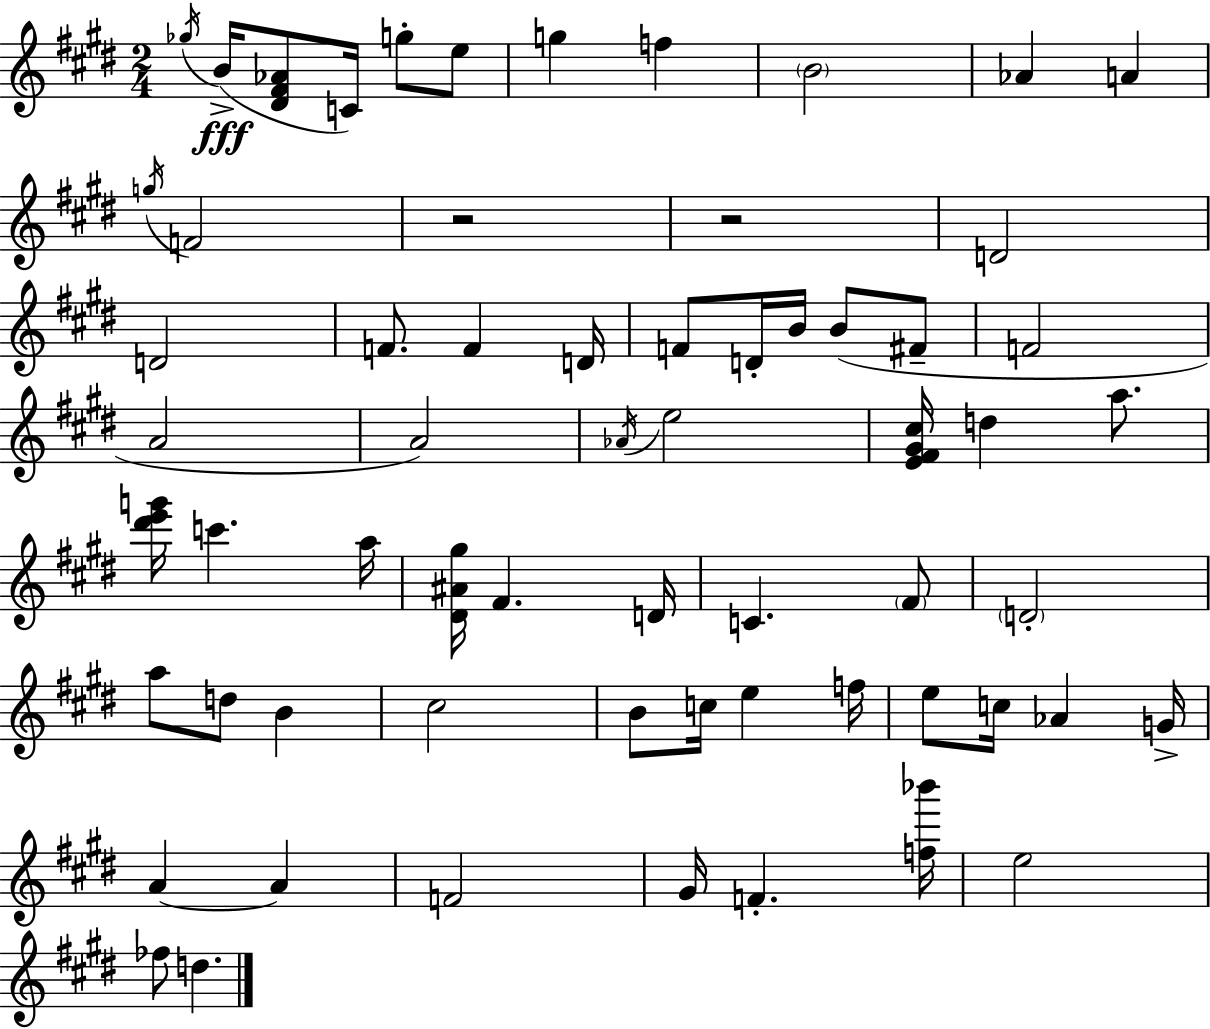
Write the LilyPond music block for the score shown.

{
  \clef treble
  \numericTimeSignature
  \time 2/4
  \key e \major
  \acciaccatura { ges''16 }(\fff b'16-> <dis' fis' aes'>8 c'16) g''8-. e''8 | g''4 f''4 | \parenthesize b'2 | aes'4 a'4 | \break \acciaccatura { g''16 } f'2 | r2 | r2 | d'2 | \break d'2 | f'8. f'4 d'16 | f'8 d'16-. b'16 b'8( fis'8-- | f'2 | \break a'2 | a'2) | \acciaccatura { aes'16 } e''2 | <e' fis' gis' cis''>16 d''4 a''8. | \break <dis''' e''' g'''>16 c'''4. a''16 | <dis' ais' gis''>16 fis'4. d'16 | c'4. \parenthesize fis'8 | \parenthesize d'2-. | \break a''8 d''8 b'4 | cis''2 | b'8 c''16 e''4 f''16 | e''8 c''16 aes'4 g'16-> | \break a'4~ a'4 | f'2 | gis'16 f'4.-. <f'' bes'''>16 | e''2 | \break fes''8 d''4. | \bar "|."
}